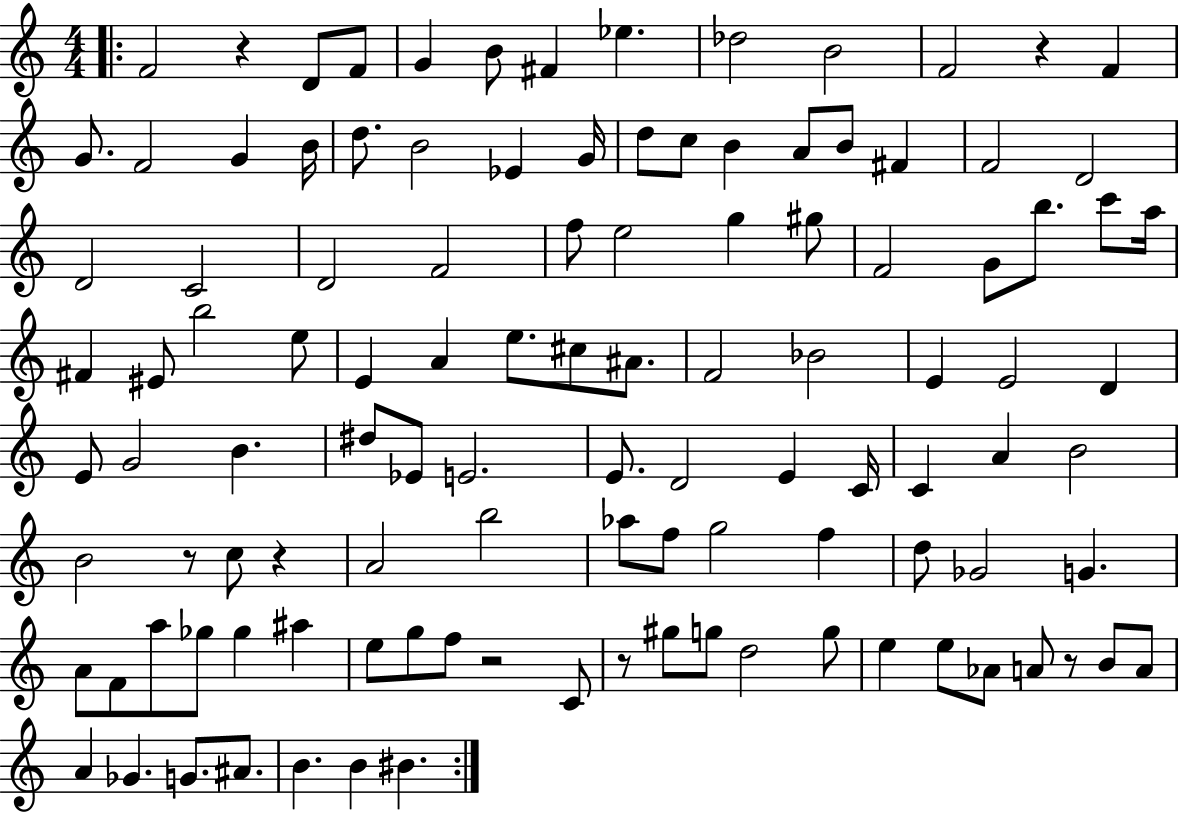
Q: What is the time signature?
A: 4/4